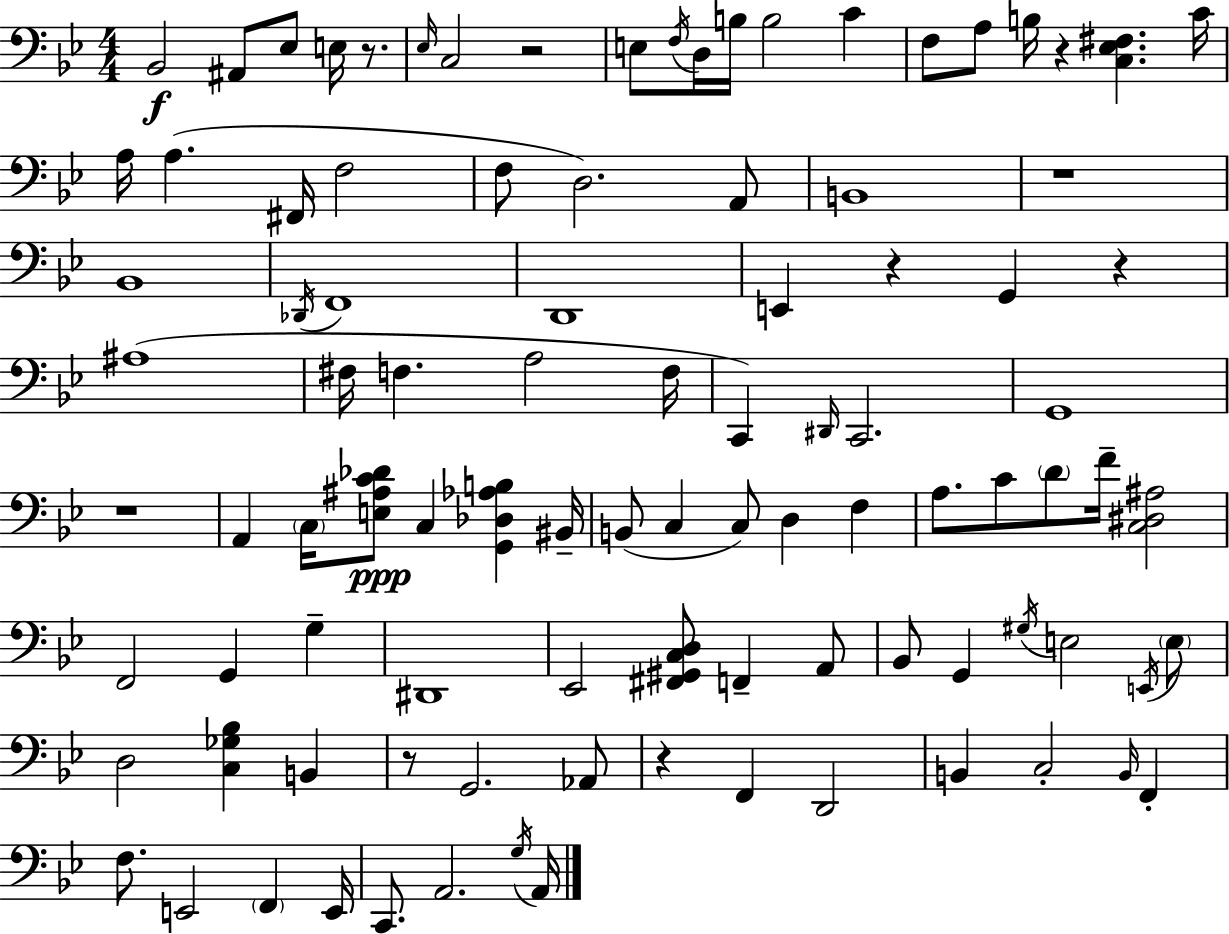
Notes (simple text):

Bb2/h A#2/e Eb3/e E3/s R/e. {Eb3/s} C3/h R/h E3/e {F3/s} D3/s B3/s B3/h C4/q F3/e A3/e B3/s R/q [C3,Eb3,F#3]/q. C4/s A3/s A3/q. F#2/s F3/h F3/e D3/h. A2/e B2/w R/w Bb2/w {Db2/s} F2/w D2/w E2/q R/q G2/q R/q A#3/w F#3/s F3/q. A3/h F3/s C2/q {D#2/s} C2/h. G2/w R/w A2/q C3/s [E3,A#3,C4,Db4]/e C3/q [G2,Db3,Ab3,B3]/q B#2/s B2/e C3/q C3/e D3/q F3/q A3/e. C4/e D4/e F4/s [C3,D#3,A#3]/h F2/h G2/q G3/q D#2/w Eb2/h [F#2,G#2,C3,D3]/e F2/q A2/e Bb2/e G2/q {G#3/s} E3/h {E2/s} E3/e D3/h [C3,Gb3,Bb3]/q B2/q R/e G2/h. Ab2/e R/q F2/q D2/h B2/q C3/h {B2/s} F2/q F3/e. E2/h F2/q E2/s C2/e. A2/h. {G3/s} A2/s